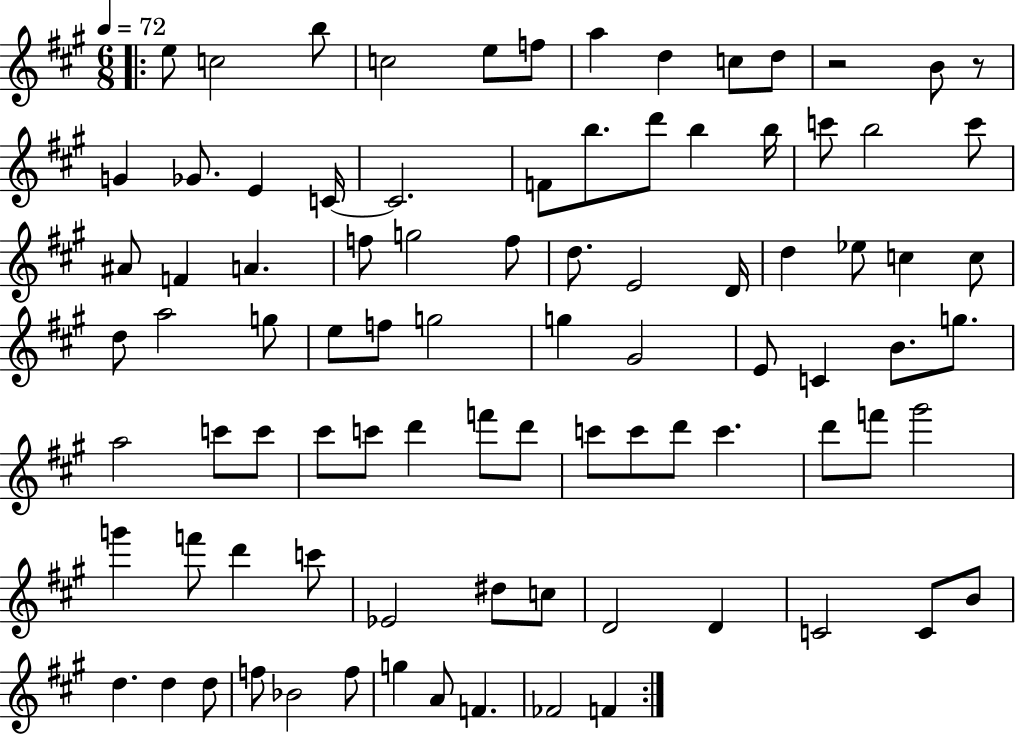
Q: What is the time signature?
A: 6/8